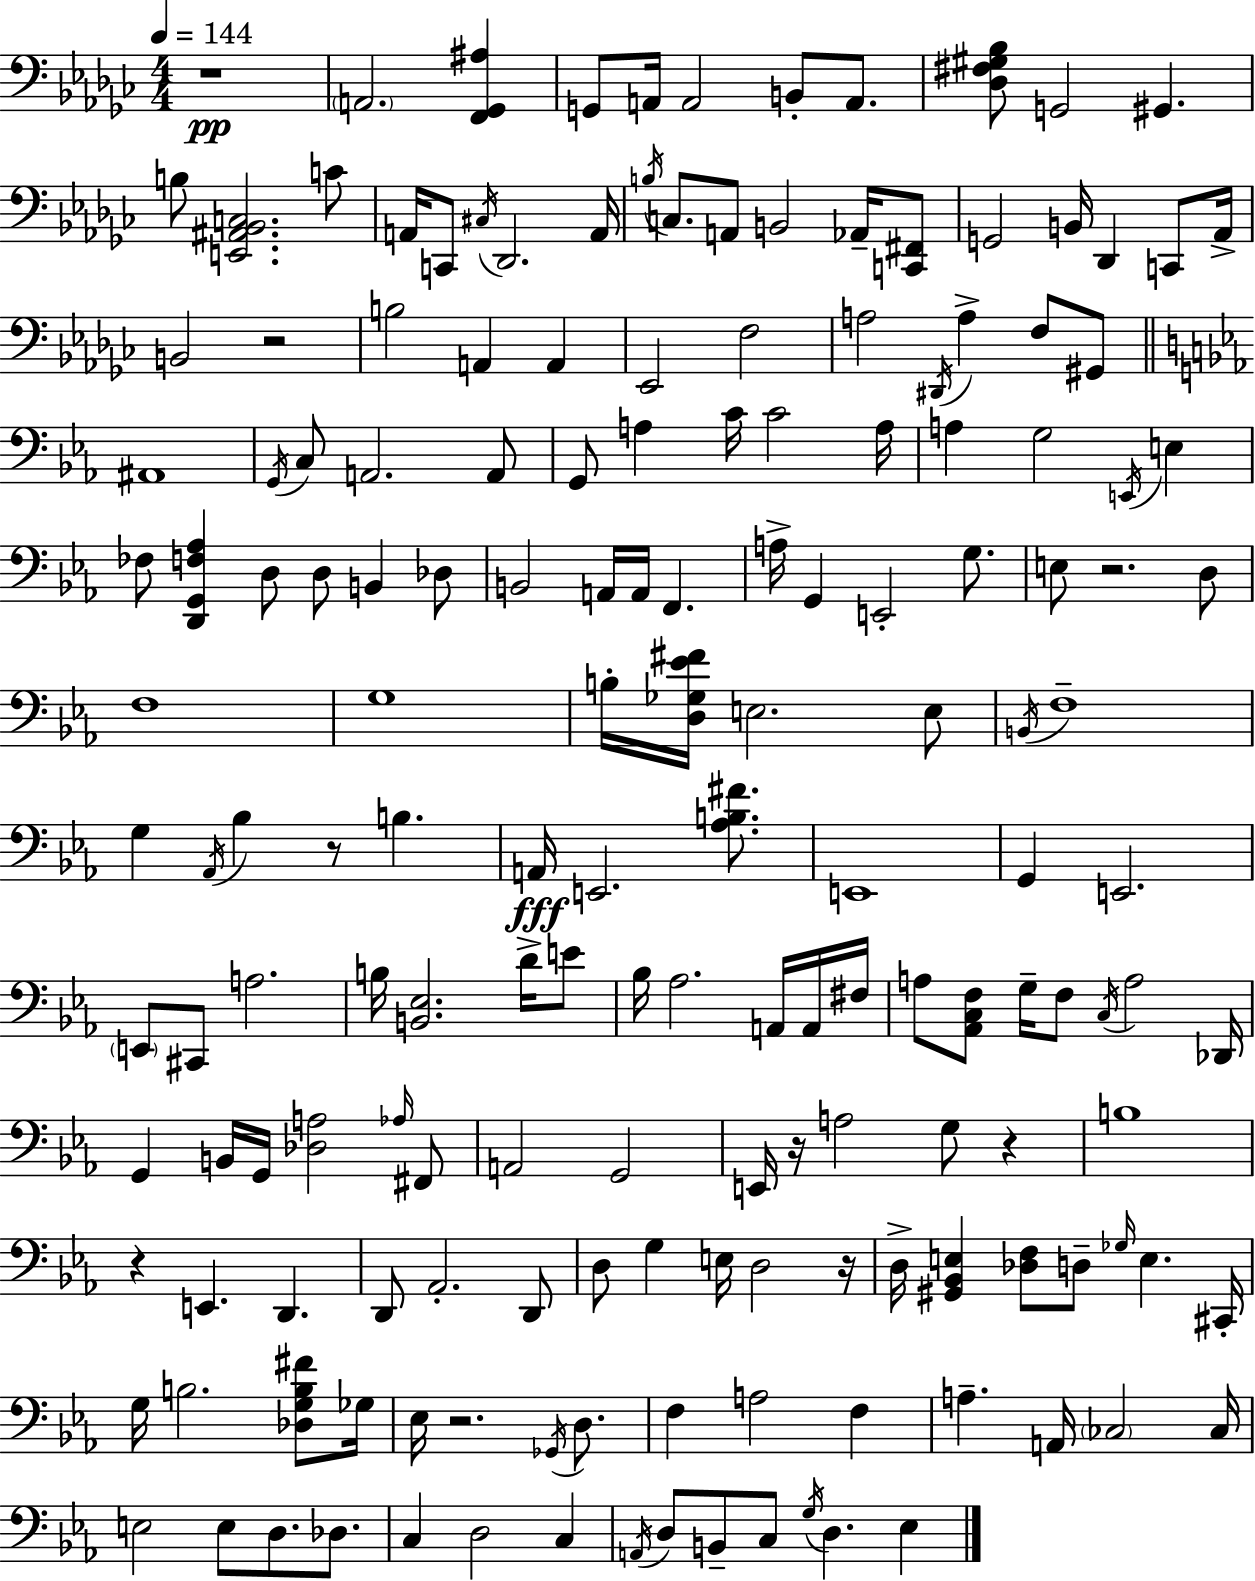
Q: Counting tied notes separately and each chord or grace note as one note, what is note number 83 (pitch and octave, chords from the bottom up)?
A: A2